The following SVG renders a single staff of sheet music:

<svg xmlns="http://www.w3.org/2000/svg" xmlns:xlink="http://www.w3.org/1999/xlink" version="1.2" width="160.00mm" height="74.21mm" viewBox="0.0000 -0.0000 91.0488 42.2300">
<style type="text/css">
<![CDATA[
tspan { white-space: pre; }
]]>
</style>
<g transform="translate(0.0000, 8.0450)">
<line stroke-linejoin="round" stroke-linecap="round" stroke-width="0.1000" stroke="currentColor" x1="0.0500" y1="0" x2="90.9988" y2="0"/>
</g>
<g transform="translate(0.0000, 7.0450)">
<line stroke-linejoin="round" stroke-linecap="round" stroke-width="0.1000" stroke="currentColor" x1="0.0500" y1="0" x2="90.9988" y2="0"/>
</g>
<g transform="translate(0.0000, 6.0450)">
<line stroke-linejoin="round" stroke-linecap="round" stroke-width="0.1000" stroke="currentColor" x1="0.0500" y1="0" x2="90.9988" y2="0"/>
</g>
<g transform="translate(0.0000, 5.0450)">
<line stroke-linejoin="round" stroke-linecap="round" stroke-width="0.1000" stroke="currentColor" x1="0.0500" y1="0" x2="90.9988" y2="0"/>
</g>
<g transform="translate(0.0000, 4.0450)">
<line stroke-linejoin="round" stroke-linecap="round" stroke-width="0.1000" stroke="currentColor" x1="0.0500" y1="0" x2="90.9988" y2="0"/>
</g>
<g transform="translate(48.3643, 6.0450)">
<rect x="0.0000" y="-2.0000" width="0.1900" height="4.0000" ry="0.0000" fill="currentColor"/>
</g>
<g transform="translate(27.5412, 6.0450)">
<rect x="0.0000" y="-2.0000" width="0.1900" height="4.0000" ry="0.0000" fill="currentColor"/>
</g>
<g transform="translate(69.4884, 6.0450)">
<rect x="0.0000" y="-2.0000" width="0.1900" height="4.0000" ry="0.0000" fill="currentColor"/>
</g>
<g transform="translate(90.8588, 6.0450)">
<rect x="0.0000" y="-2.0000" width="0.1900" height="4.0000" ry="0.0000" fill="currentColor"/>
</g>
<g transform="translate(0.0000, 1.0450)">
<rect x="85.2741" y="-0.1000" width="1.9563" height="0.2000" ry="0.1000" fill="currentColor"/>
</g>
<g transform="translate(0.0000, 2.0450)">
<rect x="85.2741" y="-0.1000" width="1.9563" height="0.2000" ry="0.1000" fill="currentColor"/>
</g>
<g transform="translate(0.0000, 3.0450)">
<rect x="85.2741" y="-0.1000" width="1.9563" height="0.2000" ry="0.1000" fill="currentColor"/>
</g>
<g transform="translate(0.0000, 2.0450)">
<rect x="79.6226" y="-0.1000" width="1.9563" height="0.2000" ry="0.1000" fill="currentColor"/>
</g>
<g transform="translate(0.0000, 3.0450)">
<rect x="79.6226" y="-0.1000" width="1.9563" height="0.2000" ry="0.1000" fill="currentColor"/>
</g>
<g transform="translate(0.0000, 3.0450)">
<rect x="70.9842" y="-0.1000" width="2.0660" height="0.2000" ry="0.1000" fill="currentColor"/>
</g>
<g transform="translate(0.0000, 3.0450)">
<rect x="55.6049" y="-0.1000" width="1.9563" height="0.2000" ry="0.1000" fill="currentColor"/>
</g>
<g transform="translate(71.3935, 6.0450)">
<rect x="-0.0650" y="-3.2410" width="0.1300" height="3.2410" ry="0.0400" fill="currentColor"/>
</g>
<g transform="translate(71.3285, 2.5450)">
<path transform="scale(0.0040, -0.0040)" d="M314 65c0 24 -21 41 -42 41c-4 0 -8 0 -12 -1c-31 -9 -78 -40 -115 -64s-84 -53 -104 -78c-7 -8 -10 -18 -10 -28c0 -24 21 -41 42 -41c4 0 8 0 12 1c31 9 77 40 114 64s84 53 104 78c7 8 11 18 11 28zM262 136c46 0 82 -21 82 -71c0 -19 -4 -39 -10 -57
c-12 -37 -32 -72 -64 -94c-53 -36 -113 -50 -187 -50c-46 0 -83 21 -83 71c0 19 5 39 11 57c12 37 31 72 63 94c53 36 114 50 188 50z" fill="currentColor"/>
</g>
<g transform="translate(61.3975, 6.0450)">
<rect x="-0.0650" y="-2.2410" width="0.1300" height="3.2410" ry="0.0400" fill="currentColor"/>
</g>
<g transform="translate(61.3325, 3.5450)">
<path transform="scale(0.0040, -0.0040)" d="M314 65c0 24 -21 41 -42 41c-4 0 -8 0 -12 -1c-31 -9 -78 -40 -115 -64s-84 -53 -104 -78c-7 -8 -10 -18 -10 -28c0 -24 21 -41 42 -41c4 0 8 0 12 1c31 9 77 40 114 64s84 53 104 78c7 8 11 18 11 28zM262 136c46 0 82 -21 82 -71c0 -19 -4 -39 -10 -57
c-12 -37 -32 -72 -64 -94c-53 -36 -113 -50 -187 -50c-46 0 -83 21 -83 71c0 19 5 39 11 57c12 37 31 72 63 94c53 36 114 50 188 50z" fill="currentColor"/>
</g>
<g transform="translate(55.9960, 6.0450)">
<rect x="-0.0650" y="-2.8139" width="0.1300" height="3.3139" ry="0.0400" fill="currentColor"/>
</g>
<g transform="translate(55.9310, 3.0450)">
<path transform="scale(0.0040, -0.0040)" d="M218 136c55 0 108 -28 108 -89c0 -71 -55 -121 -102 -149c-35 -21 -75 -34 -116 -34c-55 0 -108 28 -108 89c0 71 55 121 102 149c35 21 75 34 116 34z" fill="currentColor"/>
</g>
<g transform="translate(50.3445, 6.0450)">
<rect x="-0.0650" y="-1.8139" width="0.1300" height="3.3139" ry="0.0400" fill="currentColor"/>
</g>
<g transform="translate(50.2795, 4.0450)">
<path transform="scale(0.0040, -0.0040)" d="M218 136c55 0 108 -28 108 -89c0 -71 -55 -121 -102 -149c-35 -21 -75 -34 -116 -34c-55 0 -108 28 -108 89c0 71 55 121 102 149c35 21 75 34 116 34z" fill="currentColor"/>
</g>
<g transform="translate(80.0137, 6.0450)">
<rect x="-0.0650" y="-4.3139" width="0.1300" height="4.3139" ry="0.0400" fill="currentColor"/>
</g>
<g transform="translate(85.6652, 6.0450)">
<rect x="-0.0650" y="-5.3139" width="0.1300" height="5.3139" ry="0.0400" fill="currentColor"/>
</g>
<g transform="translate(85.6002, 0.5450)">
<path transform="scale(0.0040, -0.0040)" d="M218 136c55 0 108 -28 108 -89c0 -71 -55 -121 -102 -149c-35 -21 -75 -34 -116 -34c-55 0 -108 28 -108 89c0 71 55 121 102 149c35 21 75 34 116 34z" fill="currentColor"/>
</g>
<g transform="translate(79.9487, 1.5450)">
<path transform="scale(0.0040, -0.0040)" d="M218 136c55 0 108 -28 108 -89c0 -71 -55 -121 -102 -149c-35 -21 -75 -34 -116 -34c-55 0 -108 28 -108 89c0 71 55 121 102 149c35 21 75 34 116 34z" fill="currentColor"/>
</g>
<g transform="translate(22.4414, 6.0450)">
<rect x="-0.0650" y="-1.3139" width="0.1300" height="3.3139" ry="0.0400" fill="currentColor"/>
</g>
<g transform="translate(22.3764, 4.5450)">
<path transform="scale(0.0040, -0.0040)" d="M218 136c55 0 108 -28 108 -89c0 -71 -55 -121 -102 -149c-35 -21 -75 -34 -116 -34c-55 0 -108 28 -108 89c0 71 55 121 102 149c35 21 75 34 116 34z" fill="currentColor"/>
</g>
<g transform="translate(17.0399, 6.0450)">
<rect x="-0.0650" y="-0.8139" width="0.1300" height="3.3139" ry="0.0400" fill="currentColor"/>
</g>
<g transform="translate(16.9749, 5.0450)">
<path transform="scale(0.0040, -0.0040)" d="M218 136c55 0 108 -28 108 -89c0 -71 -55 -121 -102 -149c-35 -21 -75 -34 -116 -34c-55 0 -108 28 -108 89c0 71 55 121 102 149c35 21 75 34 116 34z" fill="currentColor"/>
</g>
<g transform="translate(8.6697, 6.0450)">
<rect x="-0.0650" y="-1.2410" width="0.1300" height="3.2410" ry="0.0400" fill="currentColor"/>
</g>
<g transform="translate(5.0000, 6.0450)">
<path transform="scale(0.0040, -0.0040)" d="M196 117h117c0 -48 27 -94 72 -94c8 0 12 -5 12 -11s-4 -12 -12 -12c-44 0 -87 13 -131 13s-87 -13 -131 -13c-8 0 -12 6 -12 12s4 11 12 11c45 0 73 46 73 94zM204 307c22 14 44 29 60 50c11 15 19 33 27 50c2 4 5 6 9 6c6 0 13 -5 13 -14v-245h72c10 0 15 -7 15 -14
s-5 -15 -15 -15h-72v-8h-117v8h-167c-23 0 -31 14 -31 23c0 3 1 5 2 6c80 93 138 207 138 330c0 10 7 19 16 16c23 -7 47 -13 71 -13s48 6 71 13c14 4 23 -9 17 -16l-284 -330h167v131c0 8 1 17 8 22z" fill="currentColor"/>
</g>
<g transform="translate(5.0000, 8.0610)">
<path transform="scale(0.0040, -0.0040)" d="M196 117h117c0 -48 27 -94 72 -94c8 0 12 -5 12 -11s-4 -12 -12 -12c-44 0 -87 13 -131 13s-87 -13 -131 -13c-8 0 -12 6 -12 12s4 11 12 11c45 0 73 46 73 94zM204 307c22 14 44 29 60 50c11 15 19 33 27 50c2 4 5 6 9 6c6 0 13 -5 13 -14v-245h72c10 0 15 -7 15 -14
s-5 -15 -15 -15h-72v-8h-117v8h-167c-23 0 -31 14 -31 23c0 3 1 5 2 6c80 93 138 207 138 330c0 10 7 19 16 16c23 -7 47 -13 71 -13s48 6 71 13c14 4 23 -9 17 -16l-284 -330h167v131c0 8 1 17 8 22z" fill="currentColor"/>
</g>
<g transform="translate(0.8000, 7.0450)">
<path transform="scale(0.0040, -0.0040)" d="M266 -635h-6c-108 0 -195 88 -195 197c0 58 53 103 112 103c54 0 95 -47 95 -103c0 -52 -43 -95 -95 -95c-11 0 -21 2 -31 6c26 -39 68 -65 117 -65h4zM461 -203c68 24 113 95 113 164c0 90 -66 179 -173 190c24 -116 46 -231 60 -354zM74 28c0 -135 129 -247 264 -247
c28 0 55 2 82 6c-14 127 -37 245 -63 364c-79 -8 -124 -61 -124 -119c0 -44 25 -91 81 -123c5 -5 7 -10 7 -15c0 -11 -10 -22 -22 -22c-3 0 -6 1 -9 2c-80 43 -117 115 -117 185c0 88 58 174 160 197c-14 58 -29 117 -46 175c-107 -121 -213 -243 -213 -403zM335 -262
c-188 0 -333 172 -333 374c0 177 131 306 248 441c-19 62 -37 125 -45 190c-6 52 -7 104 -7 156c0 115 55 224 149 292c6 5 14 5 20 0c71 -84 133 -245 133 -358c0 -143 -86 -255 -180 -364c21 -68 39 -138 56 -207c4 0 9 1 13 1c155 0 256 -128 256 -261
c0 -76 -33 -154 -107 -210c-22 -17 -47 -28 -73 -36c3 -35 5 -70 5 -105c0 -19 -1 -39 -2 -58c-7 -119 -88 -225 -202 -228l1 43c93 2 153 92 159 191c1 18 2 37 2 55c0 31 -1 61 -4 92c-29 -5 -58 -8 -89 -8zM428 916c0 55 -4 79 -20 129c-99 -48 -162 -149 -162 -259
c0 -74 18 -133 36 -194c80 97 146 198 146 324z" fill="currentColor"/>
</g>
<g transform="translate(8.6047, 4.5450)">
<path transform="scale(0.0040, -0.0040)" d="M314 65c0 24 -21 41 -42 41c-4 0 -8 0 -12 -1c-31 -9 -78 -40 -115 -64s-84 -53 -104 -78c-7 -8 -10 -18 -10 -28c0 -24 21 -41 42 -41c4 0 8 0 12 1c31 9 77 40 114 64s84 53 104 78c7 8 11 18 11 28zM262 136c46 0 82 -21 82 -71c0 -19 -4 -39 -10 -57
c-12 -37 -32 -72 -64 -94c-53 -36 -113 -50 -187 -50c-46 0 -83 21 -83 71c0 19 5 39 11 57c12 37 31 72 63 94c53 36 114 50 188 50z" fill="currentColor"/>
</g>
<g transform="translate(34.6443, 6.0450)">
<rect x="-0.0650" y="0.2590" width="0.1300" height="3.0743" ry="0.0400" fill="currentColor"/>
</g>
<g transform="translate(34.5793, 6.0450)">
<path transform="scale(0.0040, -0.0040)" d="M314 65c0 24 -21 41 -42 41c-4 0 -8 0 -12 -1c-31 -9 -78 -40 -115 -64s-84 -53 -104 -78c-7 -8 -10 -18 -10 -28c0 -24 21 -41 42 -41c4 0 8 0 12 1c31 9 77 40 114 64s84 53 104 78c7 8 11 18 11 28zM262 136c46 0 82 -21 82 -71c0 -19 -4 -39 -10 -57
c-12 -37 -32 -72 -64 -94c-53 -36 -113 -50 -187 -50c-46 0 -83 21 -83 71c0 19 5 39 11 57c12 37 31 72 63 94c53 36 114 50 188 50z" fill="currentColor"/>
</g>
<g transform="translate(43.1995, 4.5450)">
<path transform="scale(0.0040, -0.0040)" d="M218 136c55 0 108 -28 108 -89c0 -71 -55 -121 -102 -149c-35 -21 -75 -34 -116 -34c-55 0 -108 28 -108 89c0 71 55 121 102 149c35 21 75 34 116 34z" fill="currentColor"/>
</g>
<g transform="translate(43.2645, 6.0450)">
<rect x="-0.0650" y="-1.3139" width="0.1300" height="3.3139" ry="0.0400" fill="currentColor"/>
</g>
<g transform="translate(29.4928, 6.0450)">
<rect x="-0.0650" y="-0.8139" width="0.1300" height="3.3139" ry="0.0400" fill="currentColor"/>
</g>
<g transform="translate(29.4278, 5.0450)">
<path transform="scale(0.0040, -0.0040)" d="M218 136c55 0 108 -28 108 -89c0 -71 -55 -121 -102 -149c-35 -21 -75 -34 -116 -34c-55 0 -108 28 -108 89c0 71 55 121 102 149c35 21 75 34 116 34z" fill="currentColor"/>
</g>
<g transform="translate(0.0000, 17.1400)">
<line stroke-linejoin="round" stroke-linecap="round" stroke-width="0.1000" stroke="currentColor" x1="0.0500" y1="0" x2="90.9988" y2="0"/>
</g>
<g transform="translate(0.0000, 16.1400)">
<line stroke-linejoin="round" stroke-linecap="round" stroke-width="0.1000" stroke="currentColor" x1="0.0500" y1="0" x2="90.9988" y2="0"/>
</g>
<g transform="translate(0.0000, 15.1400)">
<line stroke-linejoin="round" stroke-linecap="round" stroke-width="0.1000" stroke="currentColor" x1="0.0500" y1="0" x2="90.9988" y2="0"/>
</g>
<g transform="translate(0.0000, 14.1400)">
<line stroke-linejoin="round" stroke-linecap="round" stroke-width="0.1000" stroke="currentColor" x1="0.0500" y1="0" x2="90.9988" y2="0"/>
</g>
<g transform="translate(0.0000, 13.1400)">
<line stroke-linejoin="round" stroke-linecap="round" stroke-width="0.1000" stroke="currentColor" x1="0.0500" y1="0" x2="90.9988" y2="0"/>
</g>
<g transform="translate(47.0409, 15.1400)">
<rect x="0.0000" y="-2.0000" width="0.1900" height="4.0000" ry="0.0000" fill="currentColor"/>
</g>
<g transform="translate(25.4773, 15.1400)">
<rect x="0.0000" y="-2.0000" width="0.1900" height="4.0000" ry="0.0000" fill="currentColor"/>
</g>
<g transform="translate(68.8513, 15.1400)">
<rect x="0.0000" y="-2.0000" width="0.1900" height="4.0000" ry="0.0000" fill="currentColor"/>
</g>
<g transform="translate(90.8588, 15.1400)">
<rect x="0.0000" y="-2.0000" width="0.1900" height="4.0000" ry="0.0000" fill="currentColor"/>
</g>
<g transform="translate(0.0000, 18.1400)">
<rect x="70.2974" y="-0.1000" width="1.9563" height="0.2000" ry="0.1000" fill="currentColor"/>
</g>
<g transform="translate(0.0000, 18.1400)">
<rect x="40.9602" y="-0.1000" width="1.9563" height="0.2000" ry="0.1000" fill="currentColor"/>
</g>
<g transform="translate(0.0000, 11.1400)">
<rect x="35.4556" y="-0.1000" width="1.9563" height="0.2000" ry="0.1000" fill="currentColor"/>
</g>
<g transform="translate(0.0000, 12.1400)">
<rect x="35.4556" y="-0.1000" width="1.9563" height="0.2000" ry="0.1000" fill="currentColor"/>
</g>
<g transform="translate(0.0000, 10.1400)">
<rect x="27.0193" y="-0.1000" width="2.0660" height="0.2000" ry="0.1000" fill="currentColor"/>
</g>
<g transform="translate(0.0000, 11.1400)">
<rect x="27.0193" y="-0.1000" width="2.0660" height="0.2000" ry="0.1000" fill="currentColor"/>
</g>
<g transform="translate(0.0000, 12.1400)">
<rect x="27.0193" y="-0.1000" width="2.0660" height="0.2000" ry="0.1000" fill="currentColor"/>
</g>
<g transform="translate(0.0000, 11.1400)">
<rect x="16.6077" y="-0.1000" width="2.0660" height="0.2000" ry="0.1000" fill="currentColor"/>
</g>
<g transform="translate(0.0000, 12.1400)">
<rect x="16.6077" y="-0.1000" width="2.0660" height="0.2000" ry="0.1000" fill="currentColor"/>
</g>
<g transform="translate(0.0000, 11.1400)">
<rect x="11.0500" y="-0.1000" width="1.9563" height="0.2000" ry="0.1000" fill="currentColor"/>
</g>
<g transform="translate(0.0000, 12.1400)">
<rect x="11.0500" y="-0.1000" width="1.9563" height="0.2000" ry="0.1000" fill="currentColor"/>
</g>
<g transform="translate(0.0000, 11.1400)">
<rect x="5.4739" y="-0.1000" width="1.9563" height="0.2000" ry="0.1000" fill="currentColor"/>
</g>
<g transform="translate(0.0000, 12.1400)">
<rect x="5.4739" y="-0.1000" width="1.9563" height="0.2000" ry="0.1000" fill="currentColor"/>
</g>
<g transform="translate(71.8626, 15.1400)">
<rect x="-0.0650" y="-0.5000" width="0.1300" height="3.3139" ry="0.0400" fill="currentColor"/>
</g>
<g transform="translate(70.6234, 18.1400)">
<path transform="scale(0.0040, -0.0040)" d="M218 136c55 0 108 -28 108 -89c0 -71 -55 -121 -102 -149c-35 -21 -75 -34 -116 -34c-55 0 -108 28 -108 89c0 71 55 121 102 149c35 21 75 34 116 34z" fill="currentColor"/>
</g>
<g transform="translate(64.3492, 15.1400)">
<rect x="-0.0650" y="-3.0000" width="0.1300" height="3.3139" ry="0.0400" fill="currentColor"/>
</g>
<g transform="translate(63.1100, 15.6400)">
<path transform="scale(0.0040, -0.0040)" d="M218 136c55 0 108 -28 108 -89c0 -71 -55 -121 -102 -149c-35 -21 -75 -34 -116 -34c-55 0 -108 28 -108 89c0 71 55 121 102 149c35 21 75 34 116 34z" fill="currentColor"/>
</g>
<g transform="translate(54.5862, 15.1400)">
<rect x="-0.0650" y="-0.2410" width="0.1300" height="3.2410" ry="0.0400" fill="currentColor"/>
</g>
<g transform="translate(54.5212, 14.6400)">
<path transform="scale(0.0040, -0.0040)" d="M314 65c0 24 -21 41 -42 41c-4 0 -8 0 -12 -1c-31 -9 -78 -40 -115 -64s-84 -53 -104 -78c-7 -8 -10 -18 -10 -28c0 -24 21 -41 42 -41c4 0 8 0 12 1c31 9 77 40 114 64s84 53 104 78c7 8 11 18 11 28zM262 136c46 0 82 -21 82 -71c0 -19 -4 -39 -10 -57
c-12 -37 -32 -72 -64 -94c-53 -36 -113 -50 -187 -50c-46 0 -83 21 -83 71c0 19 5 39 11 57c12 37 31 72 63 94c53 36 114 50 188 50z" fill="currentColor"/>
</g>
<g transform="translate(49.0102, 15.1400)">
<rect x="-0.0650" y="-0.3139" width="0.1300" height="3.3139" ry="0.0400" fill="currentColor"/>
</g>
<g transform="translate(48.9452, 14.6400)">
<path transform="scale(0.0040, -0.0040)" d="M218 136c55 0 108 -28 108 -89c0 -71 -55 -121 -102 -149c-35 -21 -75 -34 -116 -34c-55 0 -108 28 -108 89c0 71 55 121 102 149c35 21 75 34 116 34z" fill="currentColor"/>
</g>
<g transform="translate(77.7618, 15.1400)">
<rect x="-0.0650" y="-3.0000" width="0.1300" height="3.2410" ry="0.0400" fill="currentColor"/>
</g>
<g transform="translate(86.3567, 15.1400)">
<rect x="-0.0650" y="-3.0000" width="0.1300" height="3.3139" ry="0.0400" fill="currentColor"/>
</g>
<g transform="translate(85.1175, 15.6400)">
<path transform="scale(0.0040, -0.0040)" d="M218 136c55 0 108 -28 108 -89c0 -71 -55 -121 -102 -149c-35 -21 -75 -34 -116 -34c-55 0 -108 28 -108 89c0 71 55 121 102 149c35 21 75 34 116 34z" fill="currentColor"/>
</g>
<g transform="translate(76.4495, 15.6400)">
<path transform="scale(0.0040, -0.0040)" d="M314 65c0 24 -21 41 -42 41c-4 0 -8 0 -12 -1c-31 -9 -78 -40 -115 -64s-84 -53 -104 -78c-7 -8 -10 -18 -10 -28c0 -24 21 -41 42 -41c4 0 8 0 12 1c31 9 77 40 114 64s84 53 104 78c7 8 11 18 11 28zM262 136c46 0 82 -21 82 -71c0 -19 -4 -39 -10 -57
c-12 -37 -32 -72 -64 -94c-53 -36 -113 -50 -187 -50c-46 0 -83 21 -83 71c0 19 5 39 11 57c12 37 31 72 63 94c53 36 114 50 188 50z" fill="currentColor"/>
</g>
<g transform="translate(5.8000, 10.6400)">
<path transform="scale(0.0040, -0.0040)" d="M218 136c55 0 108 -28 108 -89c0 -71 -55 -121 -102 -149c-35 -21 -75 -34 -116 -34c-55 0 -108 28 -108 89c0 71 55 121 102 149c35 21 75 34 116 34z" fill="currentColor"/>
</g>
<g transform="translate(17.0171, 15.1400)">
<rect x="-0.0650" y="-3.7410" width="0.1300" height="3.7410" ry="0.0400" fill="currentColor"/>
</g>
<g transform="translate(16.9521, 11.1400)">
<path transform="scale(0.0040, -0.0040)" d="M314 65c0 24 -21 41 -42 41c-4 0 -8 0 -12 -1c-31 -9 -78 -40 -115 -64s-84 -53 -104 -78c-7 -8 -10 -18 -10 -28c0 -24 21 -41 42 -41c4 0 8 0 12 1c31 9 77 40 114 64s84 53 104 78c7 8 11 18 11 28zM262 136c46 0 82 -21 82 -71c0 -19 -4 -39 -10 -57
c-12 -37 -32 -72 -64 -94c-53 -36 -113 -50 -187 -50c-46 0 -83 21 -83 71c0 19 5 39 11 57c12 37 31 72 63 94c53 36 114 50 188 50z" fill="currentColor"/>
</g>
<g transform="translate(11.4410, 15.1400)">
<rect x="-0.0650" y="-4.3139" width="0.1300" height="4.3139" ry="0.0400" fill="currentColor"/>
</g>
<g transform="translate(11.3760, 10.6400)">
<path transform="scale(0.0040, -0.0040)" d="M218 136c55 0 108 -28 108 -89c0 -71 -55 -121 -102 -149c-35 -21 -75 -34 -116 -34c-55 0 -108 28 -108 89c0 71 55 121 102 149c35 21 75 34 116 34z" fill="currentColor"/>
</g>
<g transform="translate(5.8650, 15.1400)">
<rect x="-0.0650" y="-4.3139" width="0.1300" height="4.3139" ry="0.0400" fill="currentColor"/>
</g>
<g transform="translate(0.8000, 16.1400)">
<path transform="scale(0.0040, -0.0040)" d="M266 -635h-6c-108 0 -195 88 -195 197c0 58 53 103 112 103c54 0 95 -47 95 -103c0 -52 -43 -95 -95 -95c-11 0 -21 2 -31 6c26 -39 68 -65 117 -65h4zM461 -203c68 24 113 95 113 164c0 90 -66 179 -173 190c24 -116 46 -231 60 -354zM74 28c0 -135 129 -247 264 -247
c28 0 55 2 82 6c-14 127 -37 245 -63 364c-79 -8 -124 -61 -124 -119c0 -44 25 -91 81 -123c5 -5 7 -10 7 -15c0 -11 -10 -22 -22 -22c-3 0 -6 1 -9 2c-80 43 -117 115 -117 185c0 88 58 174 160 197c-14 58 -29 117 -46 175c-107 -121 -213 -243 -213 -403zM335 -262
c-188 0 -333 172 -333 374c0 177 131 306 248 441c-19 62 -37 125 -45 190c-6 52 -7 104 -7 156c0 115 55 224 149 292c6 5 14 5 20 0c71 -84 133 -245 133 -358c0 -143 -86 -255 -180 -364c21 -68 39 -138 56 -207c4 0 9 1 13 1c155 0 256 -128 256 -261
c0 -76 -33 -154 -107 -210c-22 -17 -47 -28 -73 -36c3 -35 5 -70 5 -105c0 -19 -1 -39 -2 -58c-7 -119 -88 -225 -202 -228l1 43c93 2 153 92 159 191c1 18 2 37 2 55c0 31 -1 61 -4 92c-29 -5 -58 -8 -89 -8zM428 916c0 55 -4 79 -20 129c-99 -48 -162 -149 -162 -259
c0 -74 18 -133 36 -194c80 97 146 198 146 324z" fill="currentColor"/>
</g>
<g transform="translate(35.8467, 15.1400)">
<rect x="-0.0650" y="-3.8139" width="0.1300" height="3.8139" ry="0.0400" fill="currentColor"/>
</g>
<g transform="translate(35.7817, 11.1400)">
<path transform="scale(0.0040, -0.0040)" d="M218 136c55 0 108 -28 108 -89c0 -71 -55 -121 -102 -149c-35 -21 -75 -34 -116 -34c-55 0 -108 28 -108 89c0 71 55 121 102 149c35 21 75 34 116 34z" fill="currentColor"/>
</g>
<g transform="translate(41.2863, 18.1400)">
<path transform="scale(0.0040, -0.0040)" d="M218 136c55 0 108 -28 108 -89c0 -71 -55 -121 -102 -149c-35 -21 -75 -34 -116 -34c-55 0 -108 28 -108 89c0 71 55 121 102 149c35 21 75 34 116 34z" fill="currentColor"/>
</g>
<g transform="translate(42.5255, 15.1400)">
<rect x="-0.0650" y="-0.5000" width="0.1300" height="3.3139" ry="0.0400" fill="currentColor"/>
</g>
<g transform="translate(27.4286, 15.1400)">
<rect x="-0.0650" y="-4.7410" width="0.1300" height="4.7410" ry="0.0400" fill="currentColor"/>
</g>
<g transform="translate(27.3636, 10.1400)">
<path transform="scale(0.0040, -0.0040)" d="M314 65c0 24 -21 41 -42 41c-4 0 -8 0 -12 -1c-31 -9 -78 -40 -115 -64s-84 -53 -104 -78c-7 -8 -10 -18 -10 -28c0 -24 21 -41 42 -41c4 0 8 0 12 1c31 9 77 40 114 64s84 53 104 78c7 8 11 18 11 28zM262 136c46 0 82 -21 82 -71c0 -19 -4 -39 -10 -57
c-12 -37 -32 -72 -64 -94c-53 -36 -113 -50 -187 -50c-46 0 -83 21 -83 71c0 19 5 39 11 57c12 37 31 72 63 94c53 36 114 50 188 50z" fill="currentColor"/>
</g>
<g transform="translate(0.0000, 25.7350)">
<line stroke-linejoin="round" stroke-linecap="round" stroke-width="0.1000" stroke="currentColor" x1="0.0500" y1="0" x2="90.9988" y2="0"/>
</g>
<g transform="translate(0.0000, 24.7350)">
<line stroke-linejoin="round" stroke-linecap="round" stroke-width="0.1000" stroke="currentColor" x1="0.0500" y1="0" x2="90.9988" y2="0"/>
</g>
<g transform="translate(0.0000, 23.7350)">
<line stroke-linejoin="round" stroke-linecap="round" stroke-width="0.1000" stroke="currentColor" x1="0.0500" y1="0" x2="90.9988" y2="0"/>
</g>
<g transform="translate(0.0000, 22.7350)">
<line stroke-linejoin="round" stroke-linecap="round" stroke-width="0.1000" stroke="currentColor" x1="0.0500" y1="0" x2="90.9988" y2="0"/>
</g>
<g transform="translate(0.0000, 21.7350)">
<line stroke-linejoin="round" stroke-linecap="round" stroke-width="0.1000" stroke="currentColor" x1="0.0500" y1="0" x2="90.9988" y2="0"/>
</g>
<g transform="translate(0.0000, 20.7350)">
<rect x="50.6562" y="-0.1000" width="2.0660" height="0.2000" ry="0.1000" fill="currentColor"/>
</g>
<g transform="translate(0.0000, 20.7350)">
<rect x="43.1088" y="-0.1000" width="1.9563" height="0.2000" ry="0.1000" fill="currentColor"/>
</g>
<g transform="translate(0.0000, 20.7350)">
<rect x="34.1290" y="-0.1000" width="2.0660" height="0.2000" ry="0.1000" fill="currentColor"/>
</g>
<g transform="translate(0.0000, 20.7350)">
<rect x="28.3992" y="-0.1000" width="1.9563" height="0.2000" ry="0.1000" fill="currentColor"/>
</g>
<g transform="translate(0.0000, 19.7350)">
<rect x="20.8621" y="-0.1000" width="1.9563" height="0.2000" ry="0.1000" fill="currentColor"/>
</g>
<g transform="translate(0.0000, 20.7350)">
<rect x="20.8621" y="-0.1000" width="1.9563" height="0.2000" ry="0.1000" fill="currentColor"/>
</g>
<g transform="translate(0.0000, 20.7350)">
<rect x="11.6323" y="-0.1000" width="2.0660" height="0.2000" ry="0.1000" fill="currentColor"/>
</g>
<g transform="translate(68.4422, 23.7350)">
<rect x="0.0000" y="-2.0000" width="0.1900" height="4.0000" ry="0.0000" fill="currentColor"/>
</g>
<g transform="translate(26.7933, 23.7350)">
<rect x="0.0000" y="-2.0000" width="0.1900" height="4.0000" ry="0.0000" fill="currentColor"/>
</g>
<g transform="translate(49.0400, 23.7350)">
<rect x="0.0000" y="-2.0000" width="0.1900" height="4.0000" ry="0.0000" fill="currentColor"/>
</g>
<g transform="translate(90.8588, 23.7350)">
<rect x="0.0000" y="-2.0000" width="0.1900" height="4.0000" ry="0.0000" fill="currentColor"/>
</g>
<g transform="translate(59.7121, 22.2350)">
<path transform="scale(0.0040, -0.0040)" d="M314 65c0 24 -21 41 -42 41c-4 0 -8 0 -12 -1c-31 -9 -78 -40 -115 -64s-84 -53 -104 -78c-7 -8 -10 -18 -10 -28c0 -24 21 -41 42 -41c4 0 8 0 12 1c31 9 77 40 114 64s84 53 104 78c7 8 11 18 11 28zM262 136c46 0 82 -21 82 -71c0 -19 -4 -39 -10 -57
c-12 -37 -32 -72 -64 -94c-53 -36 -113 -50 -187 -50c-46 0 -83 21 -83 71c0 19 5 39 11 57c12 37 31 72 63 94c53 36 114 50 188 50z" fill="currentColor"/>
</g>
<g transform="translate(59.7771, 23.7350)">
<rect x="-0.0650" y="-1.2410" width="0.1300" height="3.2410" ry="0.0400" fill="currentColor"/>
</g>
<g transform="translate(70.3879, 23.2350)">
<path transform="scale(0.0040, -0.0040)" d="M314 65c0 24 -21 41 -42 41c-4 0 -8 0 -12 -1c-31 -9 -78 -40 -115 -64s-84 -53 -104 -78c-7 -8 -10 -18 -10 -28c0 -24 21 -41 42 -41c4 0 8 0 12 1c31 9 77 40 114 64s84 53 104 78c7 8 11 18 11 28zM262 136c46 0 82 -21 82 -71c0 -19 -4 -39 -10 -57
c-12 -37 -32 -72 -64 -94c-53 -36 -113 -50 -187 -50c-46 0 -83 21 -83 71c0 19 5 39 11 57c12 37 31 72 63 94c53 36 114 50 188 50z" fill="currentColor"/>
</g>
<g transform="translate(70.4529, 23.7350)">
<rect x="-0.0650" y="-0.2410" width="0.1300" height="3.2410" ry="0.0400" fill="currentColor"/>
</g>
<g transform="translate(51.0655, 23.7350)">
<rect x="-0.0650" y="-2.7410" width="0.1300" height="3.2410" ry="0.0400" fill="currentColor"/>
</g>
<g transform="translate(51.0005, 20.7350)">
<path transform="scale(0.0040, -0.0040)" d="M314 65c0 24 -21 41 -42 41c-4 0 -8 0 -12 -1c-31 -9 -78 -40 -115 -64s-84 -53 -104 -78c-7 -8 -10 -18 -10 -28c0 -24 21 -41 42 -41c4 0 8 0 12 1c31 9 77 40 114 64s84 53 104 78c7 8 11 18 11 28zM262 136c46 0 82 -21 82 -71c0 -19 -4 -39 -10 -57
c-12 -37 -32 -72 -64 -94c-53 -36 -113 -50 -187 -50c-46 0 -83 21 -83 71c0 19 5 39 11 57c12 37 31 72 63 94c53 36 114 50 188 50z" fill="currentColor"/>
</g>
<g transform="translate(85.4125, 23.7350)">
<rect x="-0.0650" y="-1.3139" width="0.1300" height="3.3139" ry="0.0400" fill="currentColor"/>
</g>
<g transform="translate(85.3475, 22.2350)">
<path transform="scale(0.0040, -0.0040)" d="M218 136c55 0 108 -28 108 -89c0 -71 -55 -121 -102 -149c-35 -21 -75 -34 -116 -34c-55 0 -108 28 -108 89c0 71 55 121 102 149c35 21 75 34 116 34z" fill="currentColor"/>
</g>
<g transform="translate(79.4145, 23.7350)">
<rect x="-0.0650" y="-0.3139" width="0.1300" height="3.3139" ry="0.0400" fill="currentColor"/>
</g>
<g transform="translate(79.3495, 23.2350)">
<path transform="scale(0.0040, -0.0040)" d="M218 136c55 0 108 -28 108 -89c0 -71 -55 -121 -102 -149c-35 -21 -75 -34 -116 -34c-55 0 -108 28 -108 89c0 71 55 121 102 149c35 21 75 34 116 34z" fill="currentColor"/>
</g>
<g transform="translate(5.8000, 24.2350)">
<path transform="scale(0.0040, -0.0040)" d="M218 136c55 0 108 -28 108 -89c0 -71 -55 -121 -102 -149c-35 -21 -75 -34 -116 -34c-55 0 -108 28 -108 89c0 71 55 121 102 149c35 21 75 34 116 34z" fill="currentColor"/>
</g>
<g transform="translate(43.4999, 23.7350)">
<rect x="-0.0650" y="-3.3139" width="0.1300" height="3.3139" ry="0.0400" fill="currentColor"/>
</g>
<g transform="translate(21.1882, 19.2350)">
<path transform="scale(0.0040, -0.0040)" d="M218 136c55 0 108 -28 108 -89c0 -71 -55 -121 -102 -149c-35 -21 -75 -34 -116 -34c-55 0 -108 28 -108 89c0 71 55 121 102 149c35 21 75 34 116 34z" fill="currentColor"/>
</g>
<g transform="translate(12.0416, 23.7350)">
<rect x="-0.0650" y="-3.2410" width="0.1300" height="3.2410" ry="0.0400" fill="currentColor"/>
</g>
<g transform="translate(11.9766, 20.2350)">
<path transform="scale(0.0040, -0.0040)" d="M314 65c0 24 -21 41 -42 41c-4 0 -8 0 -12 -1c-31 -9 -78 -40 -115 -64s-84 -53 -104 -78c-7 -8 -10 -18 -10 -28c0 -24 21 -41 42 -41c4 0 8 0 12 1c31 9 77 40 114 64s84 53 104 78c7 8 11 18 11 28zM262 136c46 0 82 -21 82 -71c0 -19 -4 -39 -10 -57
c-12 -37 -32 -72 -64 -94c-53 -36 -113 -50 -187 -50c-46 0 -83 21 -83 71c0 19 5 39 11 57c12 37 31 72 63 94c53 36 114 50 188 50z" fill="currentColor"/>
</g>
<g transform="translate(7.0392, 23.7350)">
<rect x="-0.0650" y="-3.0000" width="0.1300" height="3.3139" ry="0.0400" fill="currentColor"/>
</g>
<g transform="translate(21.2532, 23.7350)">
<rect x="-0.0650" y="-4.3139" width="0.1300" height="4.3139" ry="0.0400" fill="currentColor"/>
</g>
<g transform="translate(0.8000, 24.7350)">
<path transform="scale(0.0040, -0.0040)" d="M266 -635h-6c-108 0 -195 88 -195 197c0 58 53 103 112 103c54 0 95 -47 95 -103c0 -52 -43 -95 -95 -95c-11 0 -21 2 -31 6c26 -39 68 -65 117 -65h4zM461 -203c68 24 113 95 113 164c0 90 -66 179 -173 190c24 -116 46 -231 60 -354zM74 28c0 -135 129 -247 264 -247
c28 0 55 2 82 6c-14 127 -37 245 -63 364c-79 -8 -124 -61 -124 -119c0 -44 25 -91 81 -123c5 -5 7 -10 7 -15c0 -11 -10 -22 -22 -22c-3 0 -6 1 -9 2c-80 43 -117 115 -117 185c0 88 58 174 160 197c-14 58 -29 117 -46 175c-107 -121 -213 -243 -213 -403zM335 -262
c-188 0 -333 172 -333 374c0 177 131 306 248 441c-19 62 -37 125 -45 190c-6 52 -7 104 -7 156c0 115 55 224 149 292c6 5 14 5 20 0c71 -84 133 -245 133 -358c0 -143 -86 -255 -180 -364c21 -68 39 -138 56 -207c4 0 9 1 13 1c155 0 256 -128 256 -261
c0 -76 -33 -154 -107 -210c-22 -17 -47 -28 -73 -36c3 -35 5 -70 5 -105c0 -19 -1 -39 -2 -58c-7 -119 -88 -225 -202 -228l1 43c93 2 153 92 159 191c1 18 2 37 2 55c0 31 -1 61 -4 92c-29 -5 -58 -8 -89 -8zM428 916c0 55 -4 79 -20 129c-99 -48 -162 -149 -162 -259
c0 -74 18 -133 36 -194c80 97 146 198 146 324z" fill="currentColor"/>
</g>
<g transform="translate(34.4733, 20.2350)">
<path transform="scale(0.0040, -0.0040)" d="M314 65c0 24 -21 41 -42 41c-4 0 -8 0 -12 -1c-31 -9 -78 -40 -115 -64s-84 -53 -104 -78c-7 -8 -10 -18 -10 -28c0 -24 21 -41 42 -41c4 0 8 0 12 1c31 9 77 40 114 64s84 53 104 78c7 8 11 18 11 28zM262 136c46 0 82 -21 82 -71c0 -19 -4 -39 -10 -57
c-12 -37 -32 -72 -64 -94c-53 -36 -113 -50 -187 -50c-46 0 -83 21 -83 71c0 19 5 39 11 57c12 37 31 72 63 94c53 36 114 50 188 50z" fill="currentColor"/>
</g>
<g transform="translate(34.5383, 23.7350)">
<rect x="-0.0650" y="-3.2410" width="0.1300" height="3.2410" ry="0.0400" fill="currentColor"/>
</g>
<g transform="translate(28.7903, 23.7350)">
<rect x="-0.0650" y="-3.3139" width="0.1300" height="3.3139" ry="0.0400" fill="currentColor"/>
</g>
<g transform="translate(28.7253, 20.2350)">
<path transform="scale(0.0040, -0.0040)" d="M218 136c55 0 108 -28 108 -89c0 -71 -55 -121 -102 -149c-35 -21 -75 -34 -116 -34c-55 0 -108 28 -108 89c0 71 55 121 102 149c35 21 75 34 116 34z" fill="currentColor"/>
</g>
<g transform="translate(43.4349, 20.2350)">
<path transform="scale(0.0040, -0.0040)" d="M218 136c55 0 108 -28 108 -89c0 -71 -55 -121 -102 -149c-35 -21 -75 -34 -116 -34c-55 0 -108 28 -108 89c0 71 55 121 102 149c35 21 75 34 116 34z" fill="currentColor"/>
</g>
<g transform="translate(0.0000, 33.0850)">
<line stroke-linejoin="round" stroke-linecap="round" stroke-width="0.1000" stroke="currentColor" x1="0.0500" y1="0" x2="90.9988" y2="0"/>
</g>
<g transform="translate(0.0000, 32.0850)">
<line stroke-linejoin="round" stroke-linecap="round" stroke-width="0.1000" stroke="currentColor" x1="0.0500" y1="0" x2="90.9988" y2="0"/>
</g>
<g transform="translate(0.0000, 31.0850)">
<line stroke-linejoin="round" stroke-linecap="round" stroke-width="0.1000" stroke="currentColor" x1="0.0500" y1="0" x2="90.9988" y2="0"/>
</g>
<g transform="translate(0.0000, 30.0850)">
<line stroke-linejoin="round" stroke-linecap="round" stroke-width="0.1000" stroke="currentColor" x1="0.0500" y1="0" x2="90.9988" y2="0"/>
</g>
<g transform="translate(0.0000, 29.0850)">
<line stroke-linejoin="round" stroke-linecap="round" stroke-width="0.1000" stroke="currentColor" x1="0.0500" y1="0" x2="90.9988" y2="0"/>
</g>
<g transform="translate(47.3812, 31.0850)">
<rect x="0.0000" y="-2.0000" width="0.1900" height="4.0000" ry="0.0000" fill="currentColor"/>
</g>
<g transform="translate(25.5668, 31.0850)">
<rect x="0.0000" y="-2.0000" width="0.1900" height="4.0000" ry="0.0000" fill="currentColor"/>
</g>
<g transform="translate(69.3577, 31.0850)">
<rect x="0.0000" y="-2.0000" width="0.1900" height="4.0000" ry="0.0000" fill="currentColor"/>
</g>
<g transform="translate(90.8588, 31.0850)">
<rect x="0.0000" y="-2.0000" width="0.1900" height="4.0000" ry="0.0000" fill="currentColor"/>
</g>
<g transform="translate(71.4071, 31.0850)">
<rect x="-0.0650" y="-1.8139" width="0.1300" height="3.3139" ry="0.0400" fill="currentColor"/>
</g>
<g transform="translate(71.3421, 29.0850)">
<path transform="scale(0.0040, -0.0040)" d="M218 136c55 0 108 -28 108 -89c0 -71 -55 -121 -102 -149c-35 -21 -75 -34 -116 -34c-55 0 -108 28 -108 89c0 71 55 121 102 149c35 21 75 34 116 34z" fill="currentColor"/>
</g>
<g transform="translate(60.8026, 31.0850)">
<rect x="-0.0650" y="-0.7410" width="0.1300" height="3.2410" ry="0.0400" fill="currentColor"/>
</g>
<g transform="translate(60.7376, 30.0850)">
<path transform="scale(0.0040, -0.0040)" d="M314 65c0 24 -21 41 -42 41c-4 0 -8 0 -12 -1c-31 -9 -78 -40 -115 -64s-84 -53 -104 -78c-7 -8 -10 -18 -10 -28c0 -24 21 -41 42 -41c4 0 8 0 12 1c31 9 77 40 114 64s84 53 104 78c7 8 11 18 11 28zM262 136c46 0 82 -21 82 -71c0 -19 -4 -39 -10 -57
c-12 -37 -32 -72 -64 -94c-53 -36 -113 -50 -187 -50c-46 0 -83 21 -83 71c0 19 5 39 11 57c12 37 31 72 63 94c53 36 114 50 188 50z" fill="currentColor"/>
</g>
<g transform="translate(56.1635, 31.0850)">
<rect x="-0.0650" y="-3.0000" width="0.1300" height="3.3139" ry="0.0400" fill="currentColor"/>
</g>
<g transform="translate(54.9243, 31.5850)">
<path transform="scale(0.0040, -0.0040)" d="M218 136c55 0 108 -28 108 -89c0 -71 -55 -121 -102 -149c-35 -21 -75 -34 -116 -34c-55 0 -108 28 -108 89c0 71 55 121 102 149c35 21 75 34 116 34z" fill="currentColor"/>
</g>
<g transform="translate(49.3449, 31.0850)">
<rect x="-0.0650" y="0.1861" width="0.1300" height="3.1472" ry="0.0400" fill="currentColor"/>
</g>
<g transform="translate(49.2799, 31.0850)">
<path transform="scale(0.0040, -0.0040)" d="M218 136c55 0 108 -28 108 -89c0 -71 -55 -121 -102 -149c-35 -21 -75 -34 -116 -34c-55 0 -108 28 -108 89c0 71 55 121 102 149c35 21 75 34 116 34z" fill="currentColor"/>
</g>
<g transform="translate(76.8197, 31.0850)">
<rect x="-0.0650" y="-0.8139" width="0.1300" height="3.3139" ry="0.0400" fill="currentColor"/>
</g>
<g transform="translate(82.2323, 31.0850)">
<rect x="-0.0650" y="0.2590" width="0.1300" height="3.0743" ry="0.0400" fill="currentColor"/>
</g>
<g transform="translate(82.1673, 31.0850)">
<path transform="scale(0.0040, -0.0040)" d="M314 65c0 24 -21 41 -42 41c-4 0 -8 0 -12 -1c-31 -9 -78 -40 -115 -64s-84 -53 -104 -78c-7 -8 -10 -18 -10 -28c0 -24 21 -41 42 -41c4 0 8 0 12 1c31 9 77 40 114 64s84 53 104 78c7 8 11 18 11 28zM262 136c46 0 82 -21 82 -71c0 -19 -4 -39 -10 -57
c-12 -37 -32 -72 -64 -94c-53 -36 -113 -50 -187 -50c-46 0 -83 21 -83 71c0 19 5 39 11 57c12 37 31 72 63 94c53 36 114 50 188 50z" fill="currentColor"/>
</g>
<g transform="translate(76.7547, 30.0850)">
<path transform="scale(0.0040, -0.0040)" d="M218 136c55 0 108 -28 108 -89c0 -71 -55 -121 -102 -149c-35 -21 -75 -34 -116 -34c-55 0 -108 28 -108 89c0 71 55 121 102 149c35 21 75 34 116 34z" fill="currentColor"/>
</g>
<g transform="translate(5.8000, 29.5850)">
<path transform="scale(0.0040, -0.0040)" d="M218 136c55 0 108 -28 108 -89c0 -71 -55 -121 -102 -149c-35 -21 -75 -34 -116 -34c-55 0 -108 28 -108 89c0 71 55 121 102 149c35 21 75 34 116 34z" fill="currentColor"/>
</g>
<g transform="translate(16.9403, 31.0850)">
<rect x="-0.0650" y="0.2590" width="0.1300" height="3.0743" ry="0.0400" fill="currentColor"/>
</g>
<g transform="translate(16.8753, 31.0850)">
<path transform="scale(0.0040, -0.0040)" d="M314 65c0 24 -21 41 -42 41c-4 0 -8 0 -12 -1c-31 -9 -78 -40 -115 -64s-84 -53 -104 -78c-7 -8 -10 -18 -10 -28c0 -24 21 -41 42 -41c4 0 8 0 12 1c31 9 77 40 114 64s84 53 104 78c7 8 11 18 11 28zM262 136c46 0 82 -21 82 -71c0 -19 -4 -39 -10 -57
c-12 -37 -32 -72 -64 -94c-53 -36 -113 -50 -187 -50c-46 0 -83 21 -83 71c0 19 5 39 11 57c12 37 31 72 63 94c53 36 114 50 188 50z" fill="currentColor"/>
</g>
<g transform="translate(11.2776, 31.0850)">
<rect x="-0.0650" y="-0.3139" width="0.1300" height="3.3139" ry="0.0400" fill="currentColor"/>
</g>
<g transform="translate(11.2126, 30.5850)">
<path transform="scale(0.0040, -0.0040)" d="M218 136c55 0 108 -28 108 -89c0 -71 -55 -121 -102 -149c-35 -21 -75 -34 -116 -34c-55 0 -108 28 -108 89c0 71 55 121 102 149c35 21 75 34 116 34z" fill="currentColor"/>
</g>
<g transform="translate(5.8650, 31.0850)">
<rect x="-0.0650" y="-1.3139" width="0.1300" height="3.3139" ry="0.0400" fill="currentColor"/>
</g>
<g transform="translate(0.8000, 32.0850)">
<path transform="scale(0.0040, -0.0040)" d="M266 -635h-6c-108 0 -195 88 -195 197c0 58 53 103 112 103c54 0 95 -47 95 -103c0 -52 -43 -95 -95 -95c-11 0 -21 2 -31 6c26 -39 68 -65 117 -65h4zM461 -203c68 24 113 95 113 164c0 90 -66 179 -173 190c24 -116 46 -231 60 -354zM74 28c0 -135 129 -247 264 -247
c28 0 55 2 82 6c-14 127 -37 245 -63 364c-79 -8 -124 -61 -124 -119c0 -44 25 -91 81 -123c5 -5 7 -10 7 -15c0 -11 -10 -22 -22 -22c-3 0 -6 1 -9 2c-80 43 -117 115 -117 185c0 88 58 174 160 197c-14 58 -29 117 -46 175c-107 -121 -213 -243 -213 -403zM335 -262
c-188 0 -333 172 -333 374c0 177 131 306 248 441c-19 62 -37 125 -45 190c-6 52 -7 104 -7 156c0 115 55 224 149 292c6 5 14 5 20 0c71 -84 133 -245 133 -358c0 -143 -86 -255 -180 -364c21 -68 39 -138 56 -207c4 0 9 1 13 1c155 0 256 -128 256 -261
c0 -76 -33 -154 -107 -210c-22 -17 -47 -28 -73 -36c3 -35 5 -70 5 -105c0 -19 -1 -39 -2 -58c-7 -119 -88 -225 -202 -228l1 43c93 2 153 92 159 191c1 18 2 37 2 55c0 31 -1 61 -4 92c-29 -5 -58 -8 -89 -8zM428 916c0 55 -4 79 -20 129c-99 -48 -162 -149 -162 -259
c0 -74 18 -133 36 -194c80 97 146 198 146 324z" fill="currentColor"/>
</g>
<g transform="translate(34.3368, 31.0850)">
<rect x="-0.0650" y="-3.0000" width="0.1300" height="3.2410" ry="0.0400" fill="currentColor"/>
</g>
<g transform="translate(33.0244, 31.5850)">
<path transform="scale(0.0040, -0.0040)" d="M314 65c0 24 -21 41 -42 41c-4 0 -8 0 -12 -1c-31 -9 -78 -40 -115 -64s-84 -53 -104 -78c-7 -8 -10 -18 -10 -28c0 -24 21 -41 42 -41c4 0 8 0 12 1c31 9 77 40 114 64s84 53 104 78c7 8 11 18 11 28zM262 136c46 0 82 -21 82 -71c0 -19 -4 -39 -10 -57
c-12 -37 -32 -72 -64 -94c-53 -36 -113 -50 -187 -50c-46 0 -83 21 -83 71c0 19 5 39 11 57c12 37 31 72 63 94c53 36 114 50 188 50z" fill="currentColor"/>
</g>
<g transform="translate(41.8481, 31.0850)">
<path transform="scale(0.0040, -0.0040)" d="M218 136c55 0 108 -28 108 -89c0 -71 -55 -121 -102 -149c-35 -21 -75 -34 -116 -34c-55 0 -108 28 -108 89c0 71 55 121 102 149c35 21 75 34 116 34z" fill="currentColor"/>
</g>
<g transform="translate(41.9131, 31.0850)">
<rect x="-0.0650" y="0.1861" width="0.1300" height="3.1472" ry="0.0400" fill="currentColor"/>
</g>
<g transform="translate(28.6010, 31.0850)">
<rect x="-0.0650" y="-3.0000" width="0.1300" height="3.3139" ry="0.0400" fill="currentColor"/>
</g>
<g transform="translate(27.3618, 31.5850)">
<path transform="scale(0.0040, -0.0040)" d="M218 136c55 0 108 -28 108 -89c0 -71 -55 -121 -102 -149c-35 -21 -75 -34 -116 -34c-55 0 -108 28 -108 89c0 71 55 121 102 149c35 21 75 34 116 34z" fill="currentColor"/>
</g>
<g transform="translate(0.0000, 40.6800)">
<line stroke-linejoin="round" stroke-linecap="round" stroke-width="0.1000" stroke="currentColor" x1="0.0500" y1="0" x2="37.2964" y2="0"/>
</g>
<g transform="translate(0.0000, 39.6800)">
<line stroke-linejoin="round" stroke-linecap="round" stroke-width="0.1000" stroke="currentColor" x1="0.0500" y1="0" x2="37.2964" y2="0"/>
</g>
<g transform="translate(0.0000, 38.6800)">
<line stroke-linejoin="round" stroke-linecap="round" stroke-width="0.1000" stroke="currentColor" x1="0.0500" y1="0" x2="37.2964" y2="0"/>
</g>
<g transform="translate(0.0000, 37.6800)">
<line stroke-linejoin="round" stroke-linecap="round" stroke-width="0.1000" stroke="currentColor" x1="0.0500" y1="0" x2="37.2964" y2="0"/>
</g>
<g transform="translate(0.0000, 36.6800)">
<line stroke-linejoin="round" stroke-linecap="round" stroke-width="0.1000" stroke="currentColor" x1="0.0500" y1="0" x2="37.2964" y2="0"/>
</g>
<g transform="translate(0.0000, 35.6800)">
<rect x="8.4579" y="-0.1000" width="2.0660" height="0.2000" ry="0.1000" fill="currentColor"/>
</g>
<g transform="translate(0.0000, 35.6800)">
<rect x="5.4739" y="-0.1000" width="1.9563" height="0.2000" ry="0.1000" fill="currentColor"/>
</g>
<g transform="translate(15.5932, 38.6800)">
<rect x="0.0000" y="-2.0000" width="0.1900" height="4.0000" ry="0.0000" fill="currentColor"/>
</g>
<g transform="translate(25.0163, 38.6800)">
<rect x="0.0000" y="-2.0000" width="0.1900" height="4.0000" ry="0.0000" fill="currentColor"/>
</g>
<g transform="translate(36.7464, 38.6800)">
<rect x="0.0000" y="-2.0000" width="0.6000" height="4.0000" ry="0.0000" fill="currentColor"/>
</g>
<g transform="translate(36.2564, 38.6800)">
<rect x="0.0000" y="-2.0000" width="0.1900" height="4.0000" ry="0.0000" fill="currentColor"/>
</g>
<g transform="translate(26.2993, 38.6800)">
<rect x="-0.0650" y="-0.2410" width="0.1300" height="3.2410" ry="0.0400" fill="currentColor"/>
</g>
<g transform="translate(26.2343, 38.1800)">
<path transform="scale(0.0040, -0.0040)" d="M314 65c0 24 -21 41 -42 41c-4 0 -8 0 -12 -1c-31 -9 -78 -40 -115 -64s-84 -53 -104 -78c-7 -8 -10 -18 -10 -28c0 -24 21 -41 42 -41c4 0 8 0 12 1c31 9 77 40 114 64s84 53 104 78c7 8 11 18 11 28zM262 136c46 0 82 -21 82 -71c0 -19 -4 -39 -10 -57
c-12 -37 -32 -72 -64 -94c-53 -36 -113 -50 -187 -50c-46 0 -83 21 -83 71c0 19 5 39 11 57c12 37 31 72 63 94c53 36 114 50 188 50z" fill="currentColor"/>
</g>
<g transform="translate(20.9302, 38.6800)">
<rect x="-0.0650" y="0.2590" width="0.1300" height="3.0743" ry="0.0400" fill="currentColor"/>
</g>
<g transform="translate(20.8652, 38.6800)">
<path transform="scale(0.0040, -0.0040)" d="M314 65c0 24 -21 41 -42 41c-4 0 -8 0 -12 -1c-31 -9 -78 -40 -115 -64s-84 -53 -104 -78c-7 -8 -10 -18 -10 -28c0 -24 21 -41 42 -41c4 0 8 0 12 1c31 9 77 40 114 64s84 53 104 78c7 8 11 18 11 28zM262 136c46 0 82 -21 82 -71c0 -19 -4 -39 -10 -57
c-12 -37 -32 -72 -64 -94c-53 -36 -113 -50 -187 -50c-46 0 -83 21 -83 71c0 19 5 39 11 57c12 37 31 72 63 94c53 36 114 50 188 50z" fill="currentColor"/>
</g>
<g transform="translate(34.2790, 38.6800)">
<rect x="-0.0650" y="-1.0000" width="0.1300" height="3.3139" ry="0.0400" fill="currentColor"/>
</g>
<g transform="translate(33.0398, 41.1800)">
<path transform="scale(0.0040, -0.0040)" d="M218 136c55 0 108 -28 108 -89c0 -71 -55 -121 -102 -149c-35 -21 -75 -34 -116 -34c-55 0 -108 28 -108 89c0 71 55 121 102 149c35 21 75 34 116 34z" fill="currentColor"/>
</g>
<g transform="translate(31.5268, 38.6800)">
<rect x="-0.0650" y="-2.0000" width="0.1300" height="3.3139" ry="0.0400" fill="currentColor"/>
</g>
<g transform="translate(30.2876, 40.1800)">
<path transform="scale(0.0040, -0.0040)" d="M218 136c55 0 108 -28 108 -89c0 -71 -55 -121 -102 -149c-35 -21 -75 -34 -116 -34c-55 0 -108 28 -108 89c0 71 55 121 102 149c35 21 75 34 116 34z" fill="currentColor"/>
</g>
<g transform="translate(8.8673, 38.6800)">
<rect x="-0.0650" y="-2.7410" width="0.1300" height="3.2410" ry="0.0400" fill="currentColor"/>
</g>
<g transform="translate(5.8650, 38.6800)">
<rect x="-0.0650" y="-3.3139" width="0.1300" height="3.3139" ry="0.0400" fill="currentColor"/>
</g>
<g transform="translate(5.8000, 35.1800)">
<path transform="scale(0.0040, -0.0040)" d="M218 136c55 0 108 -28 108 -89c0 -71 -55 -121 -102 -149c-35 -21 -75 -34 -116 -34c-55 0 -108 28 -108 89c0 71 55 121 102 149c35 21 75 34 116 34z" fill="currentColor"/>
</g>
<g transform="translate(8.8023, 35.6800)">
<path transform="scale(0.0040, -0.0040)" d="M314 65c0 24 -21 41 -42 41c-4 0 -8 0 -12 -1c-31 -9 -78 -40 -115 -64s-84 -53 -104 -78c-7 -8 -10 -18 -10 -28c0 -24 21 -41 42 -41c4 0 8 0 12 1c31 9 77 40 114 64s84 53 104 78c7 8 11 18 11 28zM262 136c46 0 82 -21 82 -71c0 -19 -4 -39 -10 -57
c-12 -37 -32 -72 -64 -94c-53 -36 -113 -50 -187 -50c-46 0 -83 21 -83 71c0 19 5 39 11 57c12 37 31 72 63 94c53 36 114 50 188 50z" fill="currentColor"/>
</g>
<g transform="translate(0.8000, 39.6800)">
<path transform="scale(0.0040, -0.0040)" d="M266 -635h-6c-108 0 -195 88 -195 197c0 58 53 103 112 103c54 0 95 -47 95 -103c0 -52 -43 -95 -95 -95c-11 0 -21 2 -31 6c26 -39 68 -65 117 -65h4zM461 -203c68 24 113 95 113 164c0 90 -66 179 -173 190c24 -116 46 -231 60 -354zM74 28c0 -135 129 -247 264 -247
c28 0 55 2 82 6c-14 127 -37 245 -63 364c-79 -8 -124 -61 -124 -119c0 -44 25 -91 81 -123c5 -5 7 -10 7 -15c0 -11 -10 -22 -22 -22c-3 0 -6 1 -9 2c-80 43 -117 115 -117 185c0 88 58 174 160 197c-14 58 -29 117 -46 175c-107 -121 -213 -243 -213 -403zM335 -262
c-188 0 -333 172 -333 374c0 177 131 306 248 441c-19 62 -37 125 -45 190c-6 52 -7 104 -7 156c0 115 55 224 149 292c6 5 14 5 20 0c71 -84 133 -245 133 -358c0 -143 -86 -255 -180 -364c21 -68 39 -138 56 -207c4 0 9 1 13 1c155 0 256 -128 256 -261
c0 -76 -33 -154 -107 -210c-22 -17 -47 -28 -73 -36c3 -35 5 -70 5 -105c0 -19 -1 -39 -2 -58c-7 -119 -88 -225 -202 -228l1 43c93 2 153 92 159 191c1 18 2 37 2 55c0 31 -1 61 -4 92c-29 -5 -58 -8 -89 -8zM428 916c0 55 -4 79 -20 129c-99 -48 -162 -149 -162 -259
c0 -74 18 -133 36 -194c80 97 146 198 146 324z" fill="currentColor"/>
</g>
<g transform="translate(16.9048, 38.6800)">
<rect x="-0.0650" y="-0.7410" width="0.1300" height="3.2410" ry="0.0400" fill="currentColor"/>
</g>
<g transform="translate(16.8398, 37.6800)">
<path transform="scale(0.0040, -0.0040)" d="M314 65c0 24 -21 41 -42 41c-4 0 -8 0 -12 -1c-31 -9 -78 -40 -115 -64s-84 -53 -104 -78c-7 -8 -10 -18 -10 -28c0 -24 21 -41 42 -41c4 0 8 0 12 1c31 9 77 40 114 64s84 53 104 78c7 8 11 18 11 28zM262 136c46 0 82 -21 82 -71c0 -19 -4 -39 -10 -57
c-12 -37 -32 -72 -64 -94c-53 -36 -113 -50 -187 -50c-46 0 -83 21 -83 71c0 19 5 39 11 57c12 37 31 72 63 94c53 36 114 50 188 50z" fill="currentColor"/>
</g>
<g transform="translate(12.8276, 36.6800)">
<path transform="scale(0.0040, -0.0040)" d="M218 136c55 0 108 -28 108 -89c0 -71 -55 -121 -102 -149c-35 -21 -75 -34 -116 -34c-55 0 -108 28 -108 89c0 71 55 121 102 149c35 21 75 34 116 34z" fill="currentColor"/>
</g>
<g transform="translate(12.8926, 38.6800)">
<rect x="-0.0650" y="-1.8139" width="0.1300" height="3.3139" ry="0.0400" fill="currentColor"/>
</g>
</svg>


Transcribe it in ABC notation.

X:1
T:
M:4/4
L:1/8
K:C
e4 d2 e2 | d2 B4 e2 | f2 a2 g4 | b4 d'2 f'2 |
d'2 d'2 c'4 | e'4 c'2 C2 | c2 c4 A2 | C2 A4 A2 |
A2 b4 d'2 | b2 b4 b2 | a4 e4 | c4 c2 e2 |
e2 c2 B4 | A2 A4 B2 | B2 A2 d4 | f2 d2 B4 |
b2 a4 f2 | d4 B4 | c4 F2 D2 |]